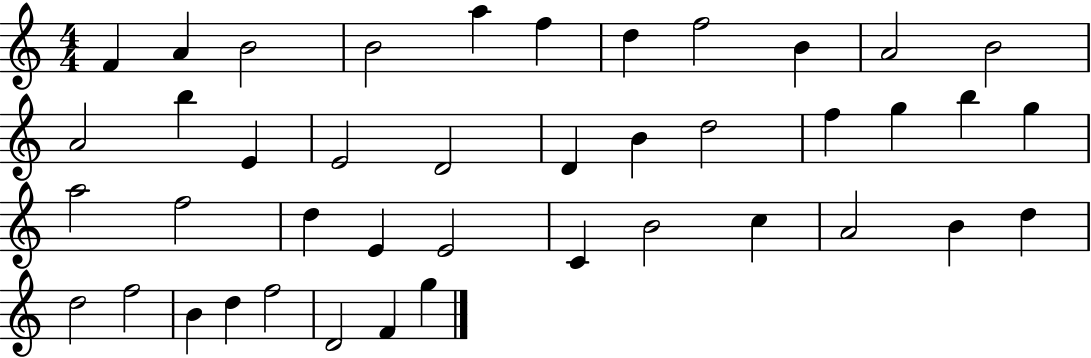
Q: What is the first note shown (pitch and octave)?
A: F4